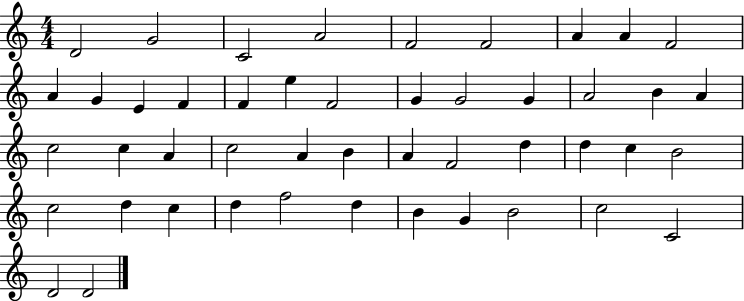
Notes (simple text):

D4/h G4/h C4/h A4/h F4/h F4/h A4/q A4/q F4/h A4/q G4/q E4/q F4/q F4/q E5/q F4/h G4/q G4/h G4/q A4/h B4/q A4/q C5/h C5/q A4/q C5/h A4/q B4/q A4/q F4/h D5/q D5/q C5/q B4/h C5/h D5/q C5/q D5/q F5/h D5/q B4/q G4/q B4/h C5/h C4/h D4/h D4/h